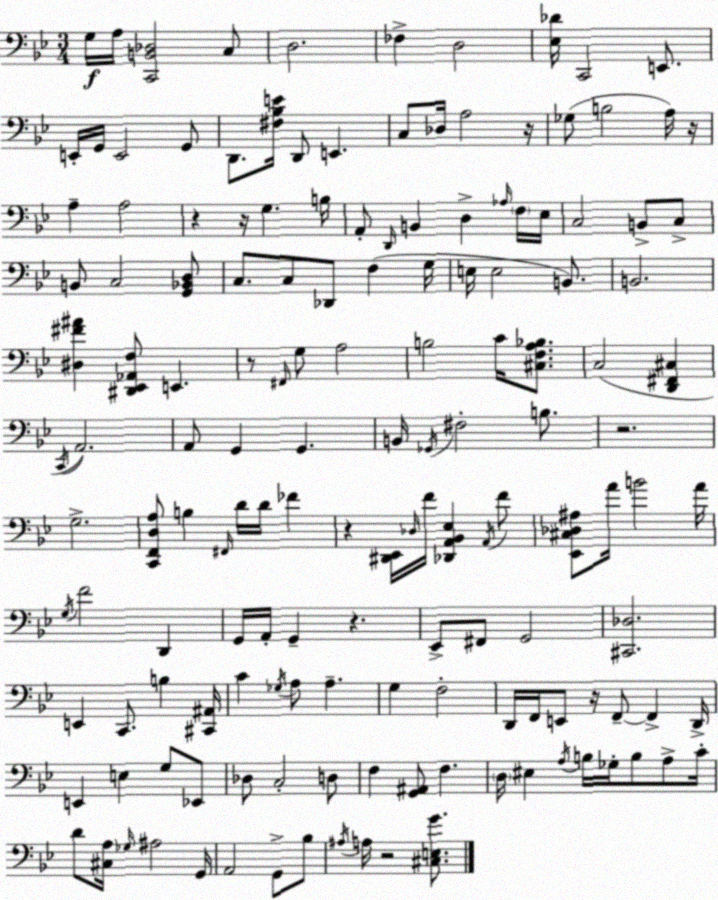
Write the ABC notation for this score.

X:1
T:
M:3/4
L:1/8
K:Bb clef=bass
!f!G,/2 A,/2 [C,,=B,,_D,]4 C, | D,6 | !accent!_F,2 D,4 | [E,_D]/2 C,,4 =E,,3/2 |
.=E,,/2 G,,/2 =E,,4 G,, | D,,3/2 [^F,B,=E]/2 D,, =E,,3 | C, _D,/2 A,4 z/2 | (_G, =B,4 A,/2) z/2 |
!tenuto!A,2 A,4 | z2 z/2 G,3 =B,/2 | .A,, {D,,/2} =B,,2 !accent!D,2 {_A,/2} F,/2 E,/2 | C,4 !accent!=B,, !accent!C, |
=B,, C,4 [G,,_B,,D,] | C,3/2 C, _D,, (F,2 G,/2 | =E,/2 =E,4 =B,,3/2) | =B,,6 |
[^D,^F^A]2 [^D,,E,,_A,,=F,] =E,,3 | z {^F,,/2} G, A,4 | =B,4 C/2 [^C,F,A,_B,]3/2 | (C,4 [D,,^F,,^C,]2 |
{/C,,/2} A,,6) | A,, G,,2 G,,3 | =B,,/2 {/_G,,/2} .^F,4 =B,3/2 | z6 |
!accent!G,6 | [C,,F,,D,A,] =B,2 {^F,,/2} D/2 D/2 _F2 | z2 [^D,,E,,]/2 {_D,/2} F/2 [_D,,A,,B,,E,]2 {/A,,/2} F | [E,,^C,_D,^A,] =A/2 =B4 =A/2 |
{/G,/2} F4 D,,2 | G,,/2 .A,,/2 !tenuto!G,,2 z3 | !accent!E,, ^F,, G,,4 | [^C,,_D,]6 |
=E,,2 C,,3/2 =B,2 [^C,,^A,,]/2 | C2 {/_G,/2} A, !tenuto!A,3 | G,2 .F,4 | D,,/2 F,,/2 =E,, z/2 !tenuto!F,,- !accent!F,,2 !accent!D,,/2 |
=E,,2 =E,2 G, _E,, | _D, .C,4 =D, | F,2 [G,,^A,,] F,3 | D,/2 ^E,2 {/A,/2} =B,/2 ._G,/2 =B, !accent!A, .C/2 |
D [^C,A,]/2 {_G,/2} ^A,4 =G,,/2 | A,,4 !accent!G,, B, | {/^A,/2} =A,/2 z4 [^C,=E,G]3/2 |]